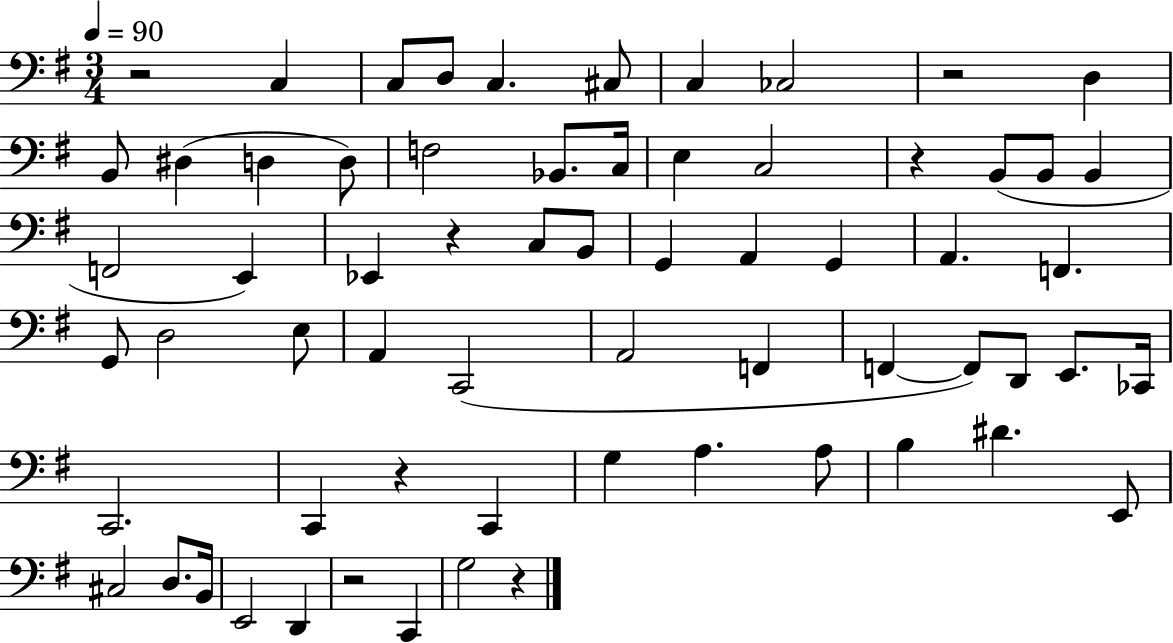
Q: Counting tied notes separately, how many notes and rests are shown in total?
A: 65